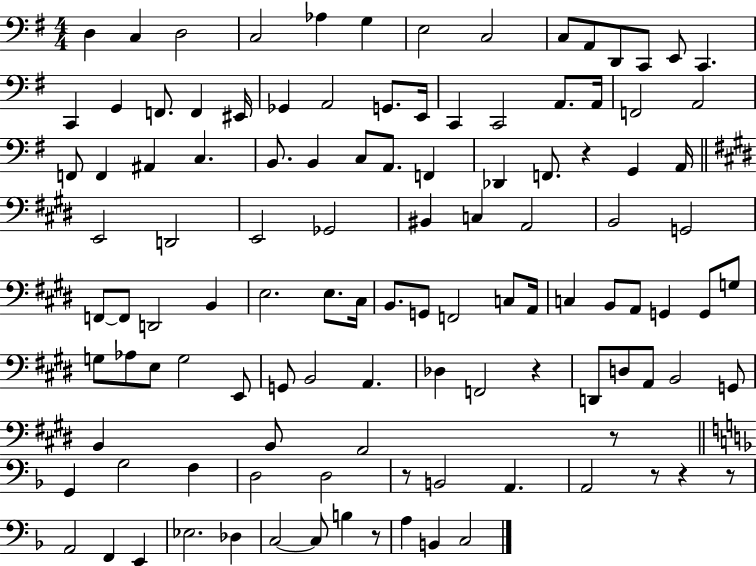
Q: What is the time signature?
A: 4/4